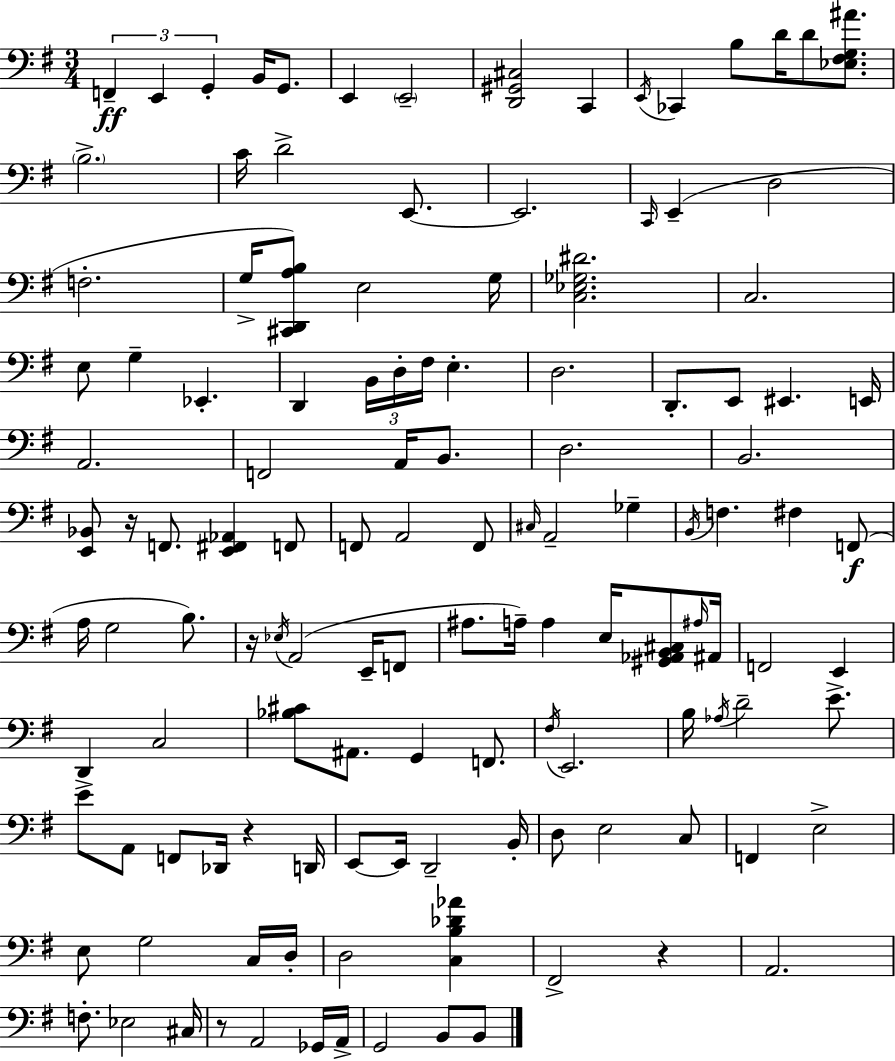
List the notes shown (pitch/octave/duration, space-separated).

3(F2/q E2/q G2/q) B2/s G2/e. E2/q E2/h [D2,G#2,C#3]/h C2/q {E2/s} Cb2/q B3/e D4/s D4/e [Eb3,F#3,G3,A#4]/e. B3/h. C4/s D4/h E2/e. E2/h. {C2/s} E2/q D3/h F3/h. G3/s [C#2,D2,A3,B3]/e E3/h G3/s [C3,Eb3,Gb3,D#4]/h. C3/h. E3/e G3/q Eb2/q. D2/q 3(B2/s D3/s F#3/s) E3/q. D3/h. D2/e. E2/e E#2/q. E2/s A2/h. F2/h A2/s B2/e. D3/h. B2/h. [E2,Bb2]/e R/s F2/e. [E2,F#2,Ab2]/q F2/e F2/e A2/h F2/e {C#3/s} A2/h Gb3/q {B2/s} F3/q. F#3/q F2/e A3/s G3/h B3/e. R/s {Eb3/s} A2/h E2/s F2/e A#3/e. A3/s A3/q E3/s [G#2,Ab2,B2,C#3]/e {A#3/s} A#2/s F2/h E2/q D2/q C3/h [Bb3,C#4]/e A#2/e. G2/q F2/e. {F#3/s} E2/h. B3/s {Ab3/s} D4/h E4/e. E4/e A2/e F2/e Db2/s R/q D2/s E2/e E2/s D2/h B2/s D3/e E3/h C3/e F2/q E3/h E3/e G3/h C3/s D3/s D3/h [C3,B3,Db4,Ab4]/q F#2/h R/q A2/h. F3/e. Eb3/h C#3/s R/e A2/h Gb2/s A2/s G2/h B2/e B2/e